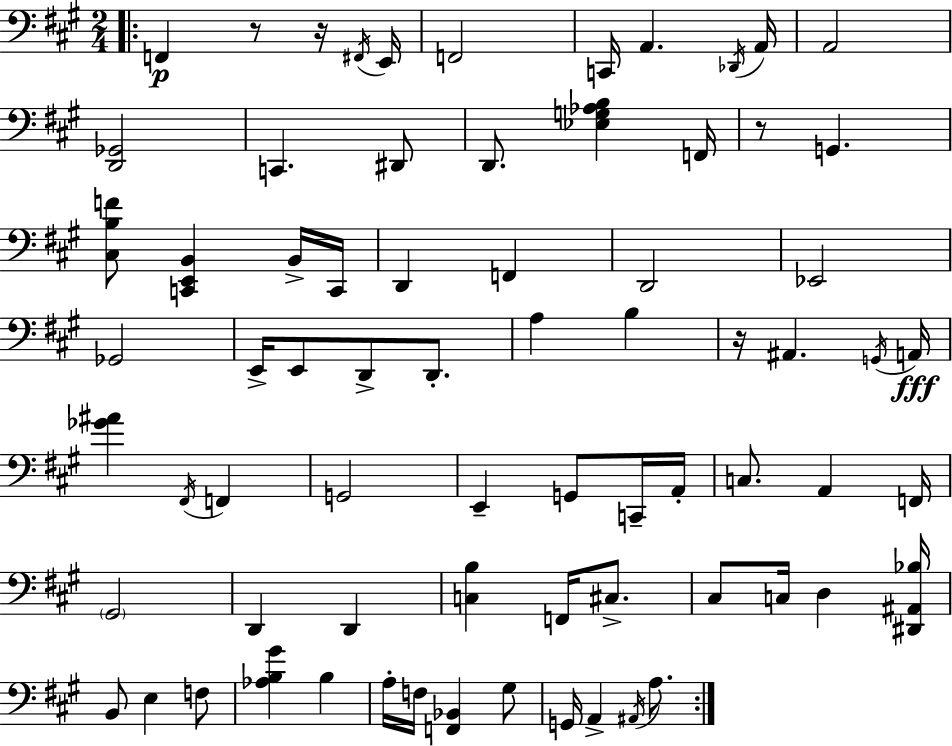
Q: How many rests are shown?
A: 4